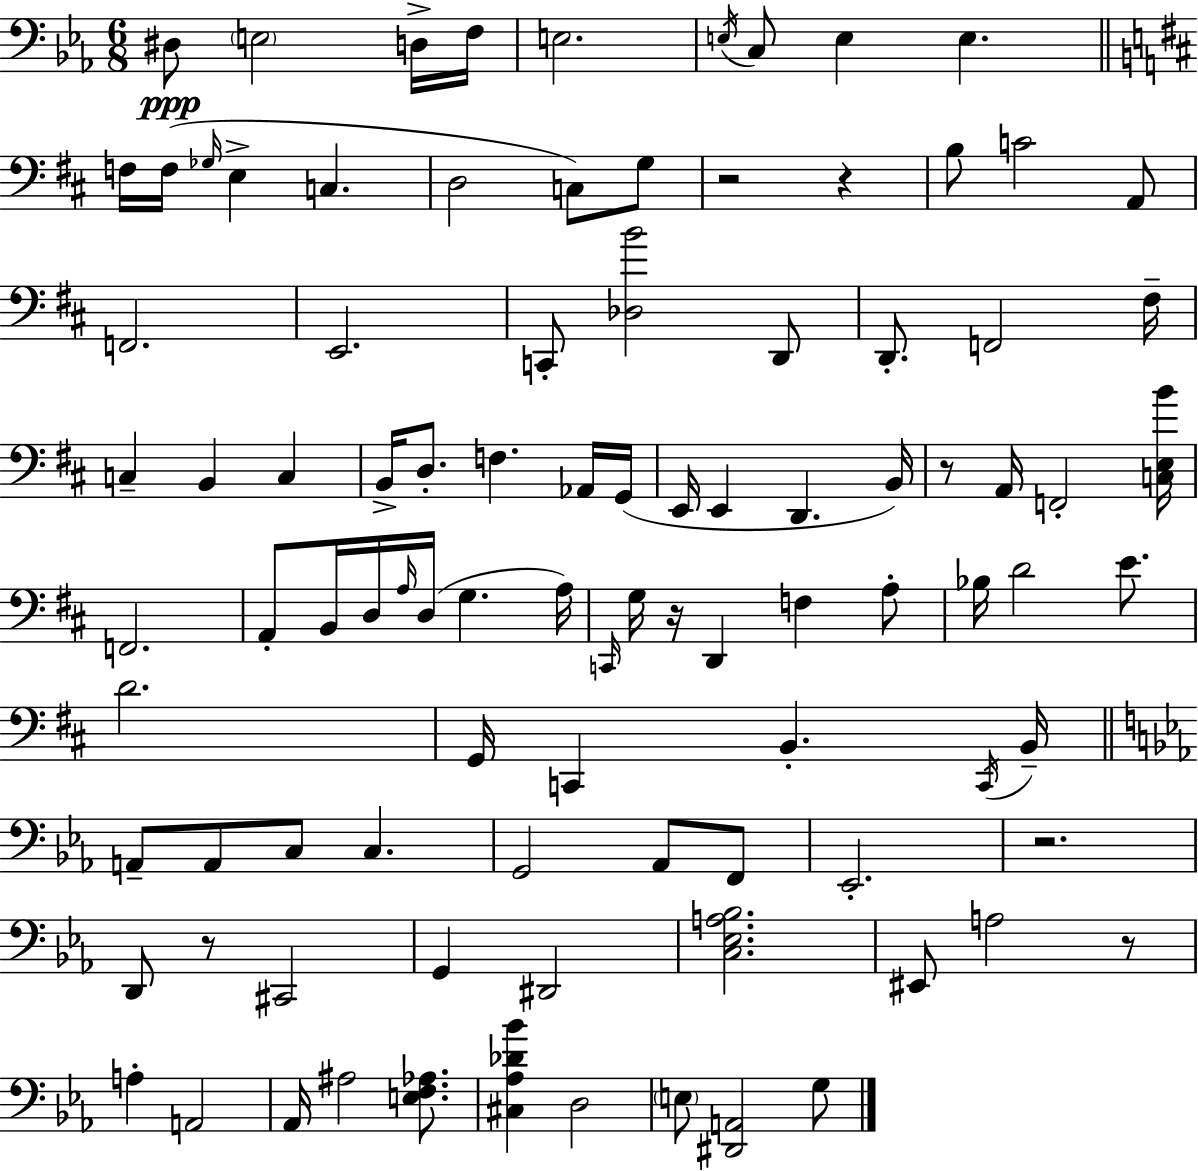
{
  \clef bass
  \numericTimeSignature
  \time 6/8
  \key ees \major
  dis8\ppp \parenthesize e2 d16-> f16 | e2. | \acciaccatura { e16 } c8 e4 e4. | \bar "||" \break \key d \major f16 f16( \grace { ges16 } e4-> c4. | d2 c8) g8 | r2 r4 | b8 c'2 a,8 | \break f,2. | e,2. | c,8-. <des b'>2 d,8 | d,8.-. f,2 fis16-- | \break c4-- b,4 c4 | b,16-> d8.-. f4. aes,16 g,16( | e,16 e,4 d,4. b,16) | r8 a,16 f,2-. <c e b'>16 | \break f,2. | a,8-. b,16 d16 \grace { a16 } d16( g4. a16) | \grace { c,16 } g16 r16 d,4 f4 a8-. | bes16 d'2 e'8. | \break d'2. | g,16 c,4 b,4.-. \acciaccatura { c,16 } b,16-- | \bar "||" \break \key ees \major a,8-- a,8 c8 c4. | g,2 aes,8 f,8 | ees,2.-. | r2. | \break d,8 r8 cis,2 | g,4 dis,2 | <c ees a bes>2. | eis,8 a2 r8 | \break a4-. a,2 | aes,16 ais2 <e f aes>8. | <cis aes des' bes'>4 d2 | \parenthesize e8 <dis, a,>2 g8 | \break \bar "|."
}